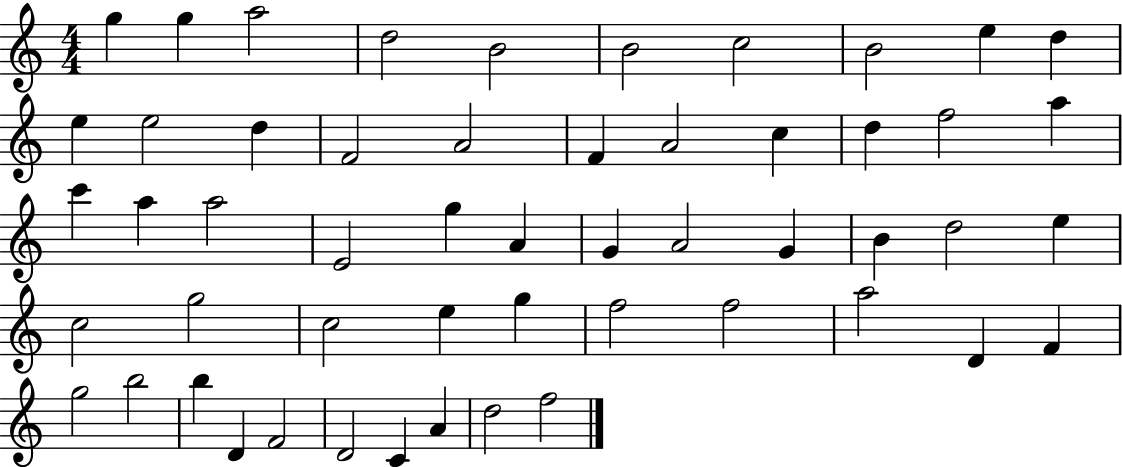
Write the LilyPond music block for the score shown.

{
  \clef treble
  \numericTimeSignature
  \time 4/4
  \key c \major
  g''4 g''4 a''2 | d''2 b'2 | b'2 c''2 | b'2 e''4 d''4 | \break e''4 e''2 d''4 | f'2 a'2 | f'4 a'2 c''4 | d''4 f''2 a''4 | \break c'''4 a''4 a''2 | e'2 g''4 a'4 | g'4 a'2 g'4 | b'4 d''2 e''4 | \break c''2 g''2 | c''2 e''4 g''4 | f''2 f''2 | a''2 d'4 f'4 | \break g''2 b''2 | b''4 d'4 f'2 | d'2 c'4 a'4 | d''2 f''2 | \break \bar "|."
}